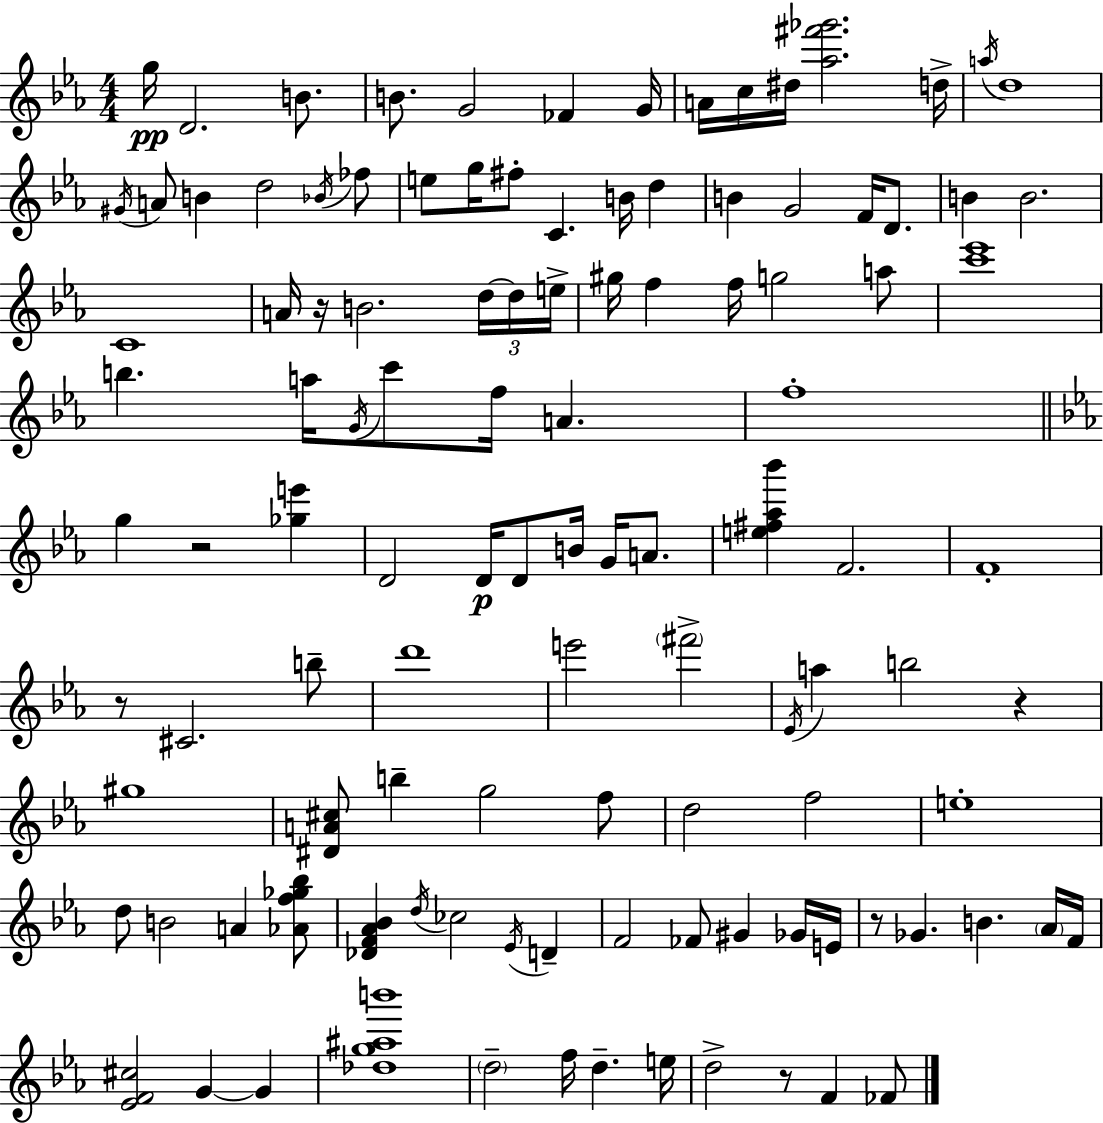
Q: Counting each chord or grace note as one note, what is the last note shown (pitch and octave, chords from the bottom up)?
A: Fb4